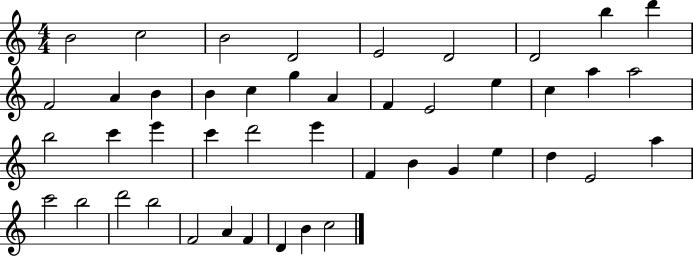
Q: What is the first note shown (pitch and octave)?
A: B4